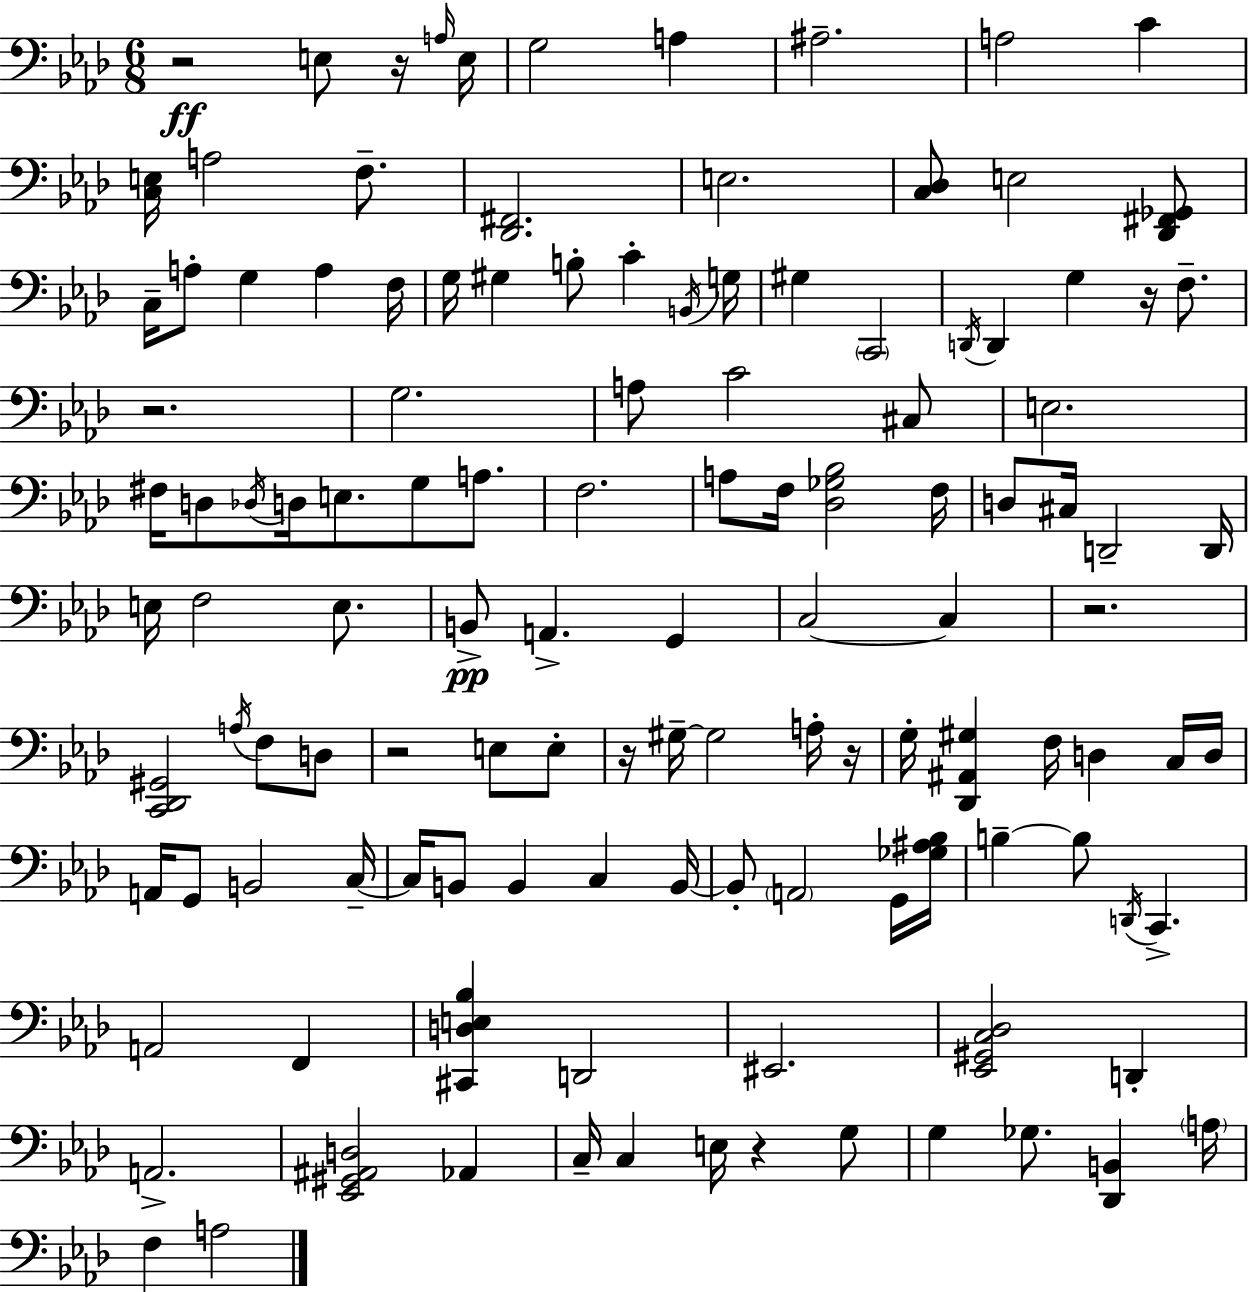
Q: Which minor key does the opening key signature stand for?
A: F minor